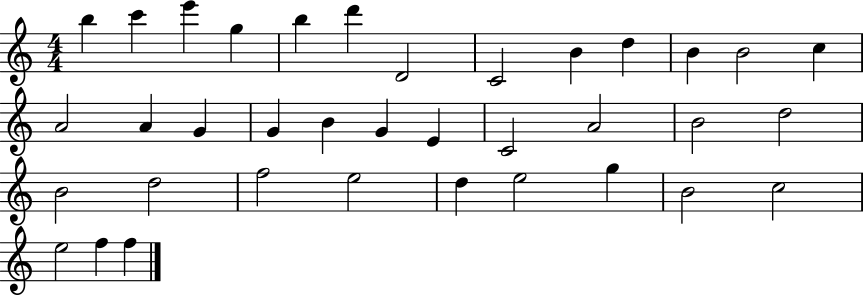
B5/q C6/q E6/q G5/q B5/q D6/q D4/h C4/h B4/q D5/q B4/q B4/h C5/q A4/h A4/q G4/q G4/q B4/q G4/q E4/q C4/h A4/h B4/h D5/h B4/h D5/h F5/h E5/h D5/q E5/h G5/q B4/h C5/h E5/h F5/q F5/q